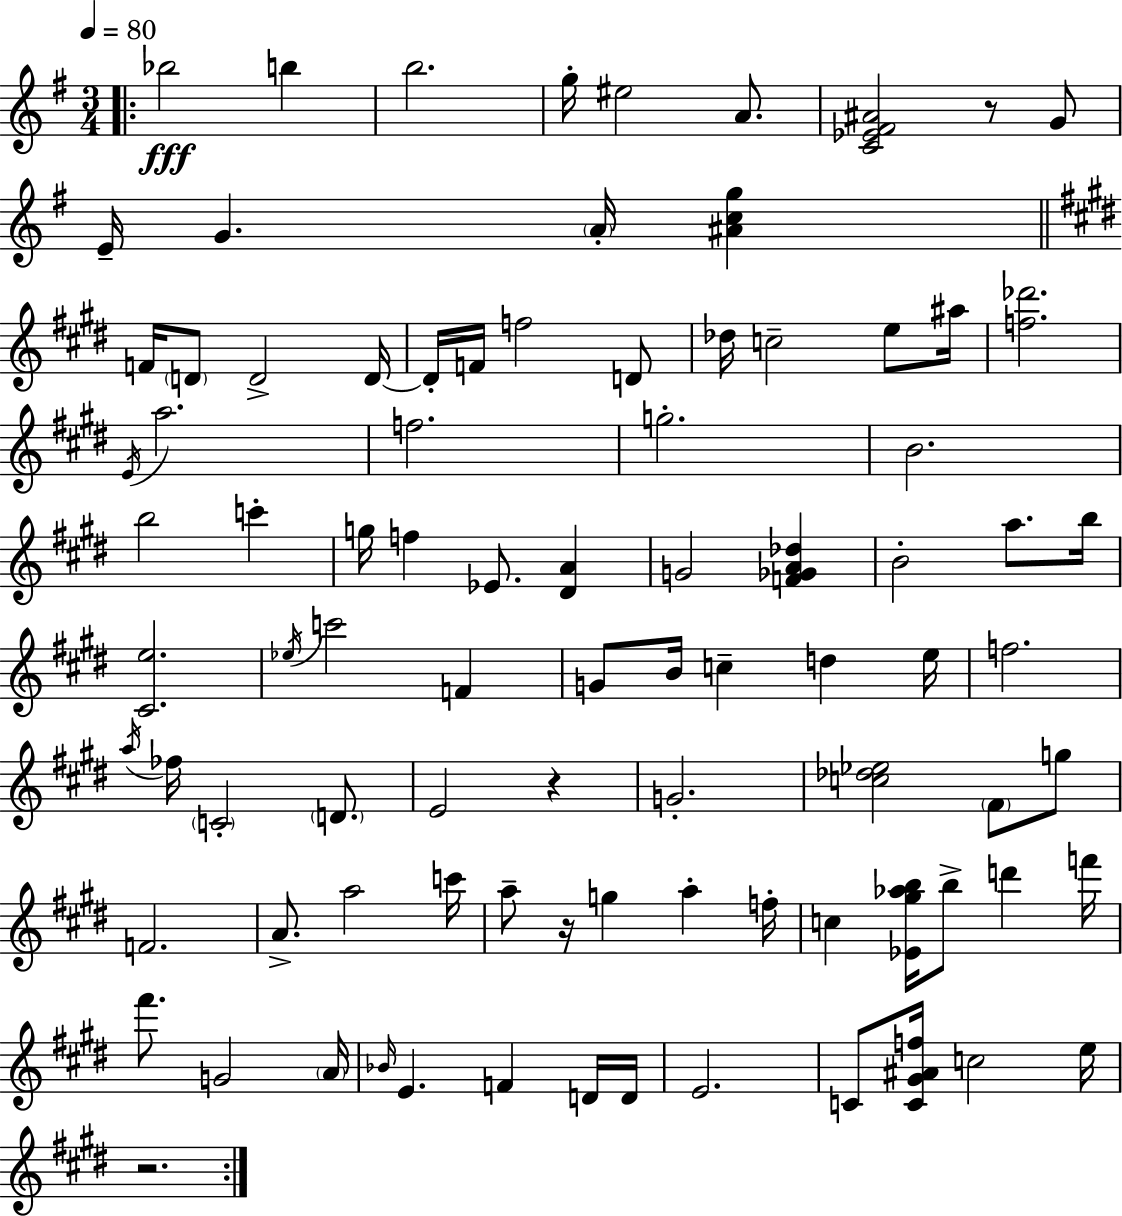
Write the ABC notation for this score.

X:1
T:
M:3/4
L:1/8
Q:1/4=80
K:Em
|: !fff!_b4 =b2 | b6 | .g/2 ^e4 A3/2 | [C_EF^A]4 z G |
!tenuto!E/2 G3 .A/2 [^Acg]2 ||
K:E
=F/2 =D !accent!=D4 =D/2- | .=D/2 =F/2 =f4 =D | _d/2 !tenuto!=c4 e ^a/2 | [=f_d']6 |
{/E/2} a6 | =f6 | .=g6 | B6 |
b4 .=c'2 | =g/2 =f2 _E3/2 [DA]2 | =G4 [=F_GA_d]2 | .B4 a3/2 b/2 |
[Ce]6 | {/_e/2} =c'4 =F2 | =G B/2 !tenuto!=c2 =d2 e/2 | =f6 |
{/a/2} _f/2 .=C4 =D3/2 | E4 z2 | .=G6 | [=c_d_e]4 F =g |
=F6 | !accent!A3/2 a4 =c'/2 | !tenuto!a z/2 =g2 .a2 .=f/2 | =c2 [_Eg_ab]/2 !accent!b =d'2 =f'/2 |
f'3/2 =G4 A/2 | {_B/2} E3 =F2 =D/2 =D/2 | E6 | =C [=CG^A=f]/2 =c4 e/2 |
z6 :|